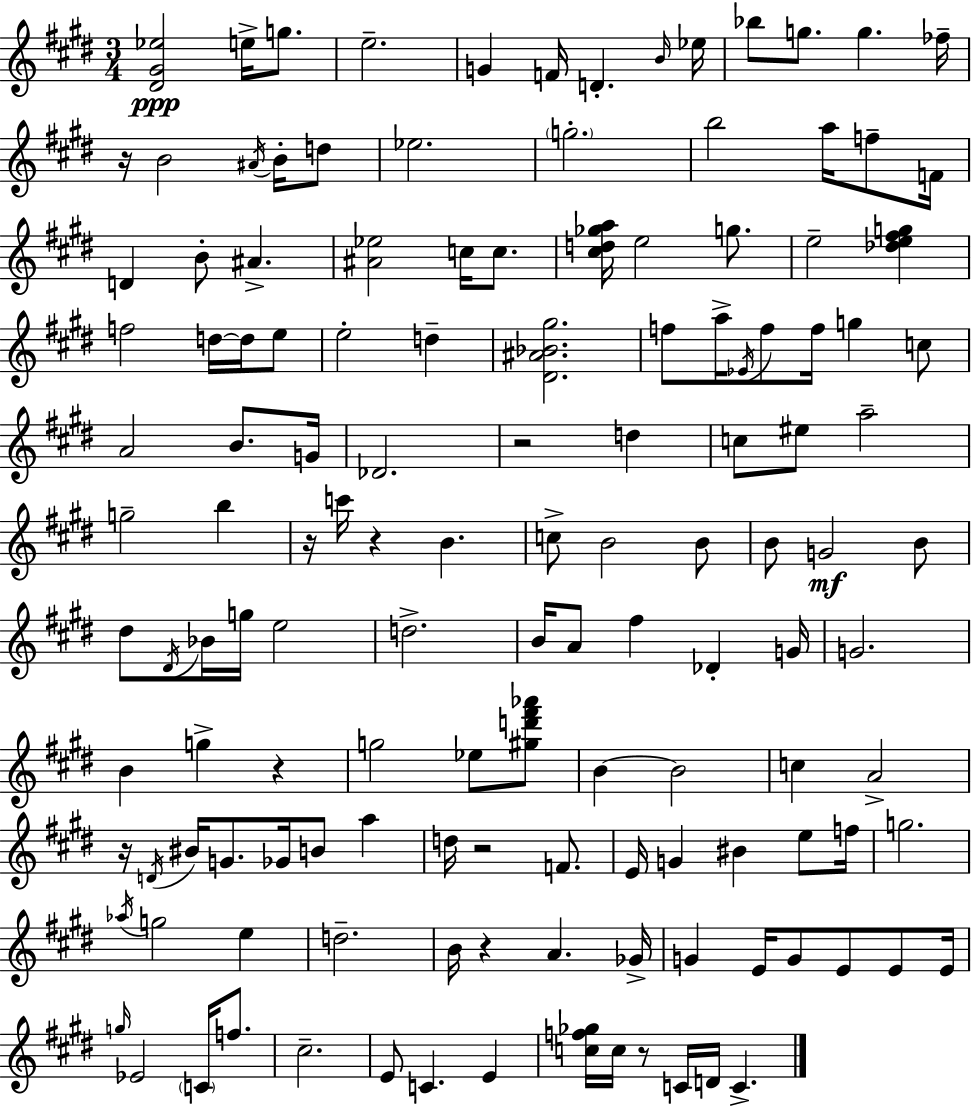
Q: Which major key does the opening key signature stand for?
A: E major